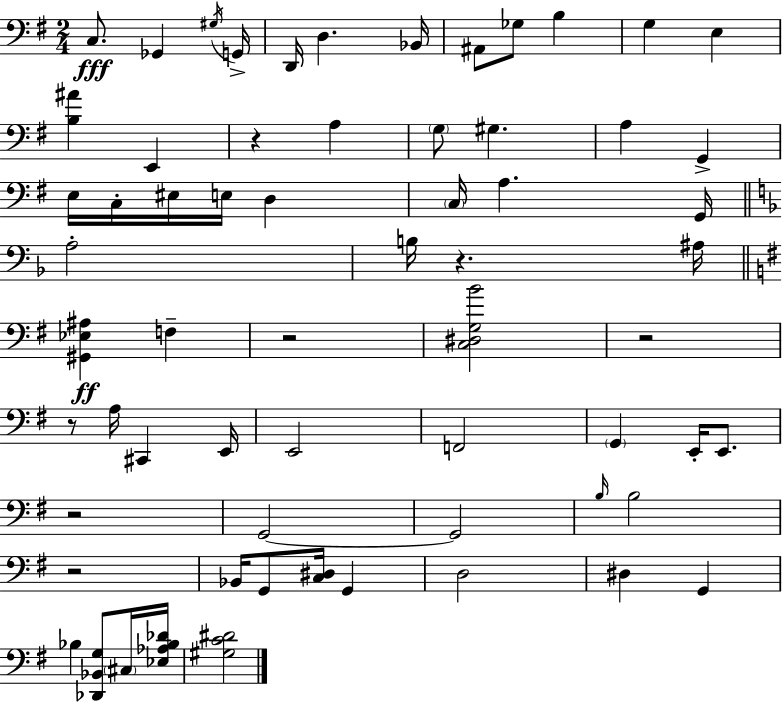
C3/e. Gb2/q {G#3/s} G2/s D2/s D3/q. Bb2/s A#2/e Gb3/e B3/q G3/q E3/q [B3,A#4]/q E2/q R/q A3/q G3/e G#3/q. A3/q G2/q E3/s C3/s E#3/s E3/s D3/q C3/s A3/q. G2/s A3/h B3/s R/q. A#3/s [G#2,Eb3,A#3]/q F3/q R/h [C3,D#3,G3,B4]/h R/h R/e A3/s C#2/q E2/s E2/h F2/h G2/q E2/s E2/e. R/h G2/h G2/h {B3/s} B3/h R/h Bb2/s G2/e [C3,D#3]/s G2/q D3/h D#3/q G2/q Bb3/q [Db2,Bb2,G3]/e C#3/s [Eb3,Ab3,Bb3,Db4]/s [G#3,C4,D#4]/h